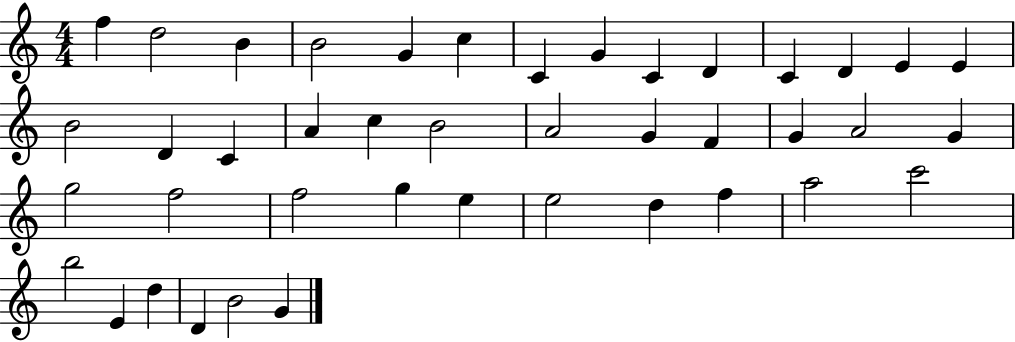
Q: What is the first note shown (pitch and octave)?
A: F5